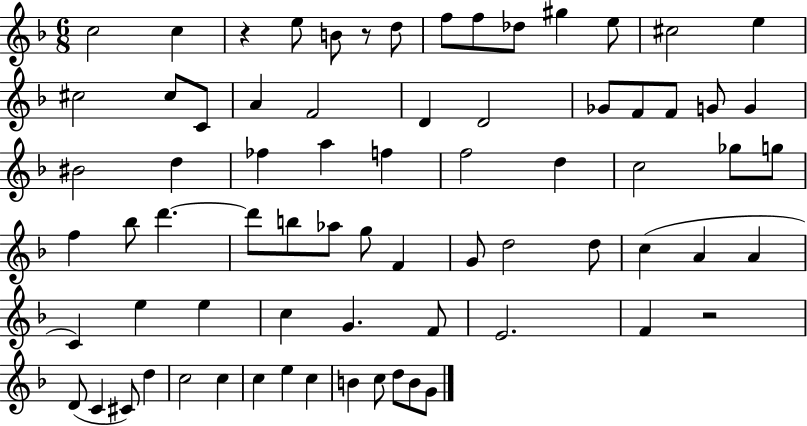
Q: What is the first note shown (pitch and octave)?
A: C5